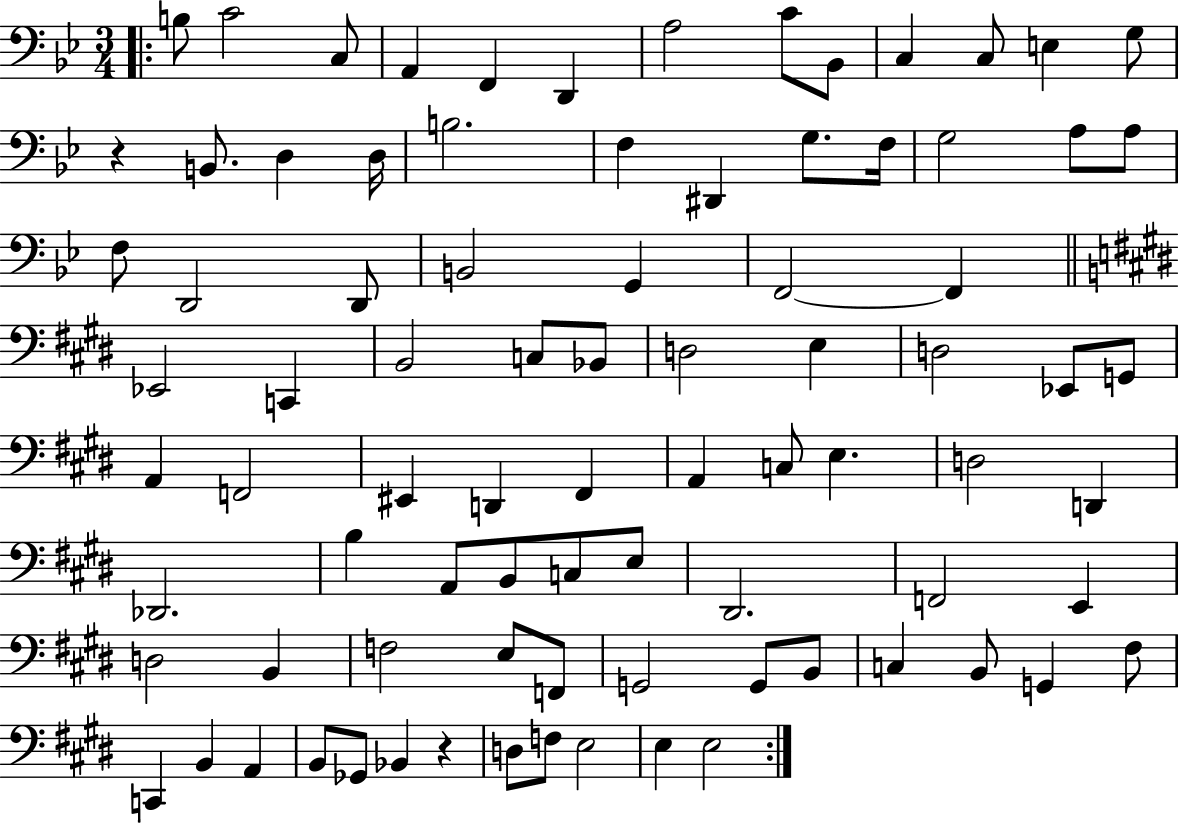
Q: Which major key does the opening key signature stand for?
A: Bb major